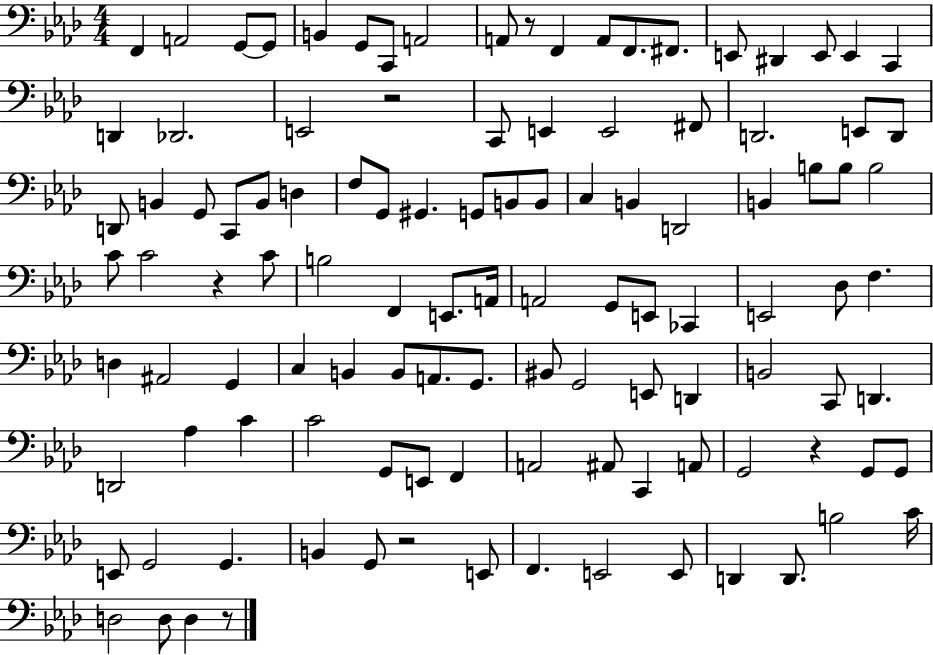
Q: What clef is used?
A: bass